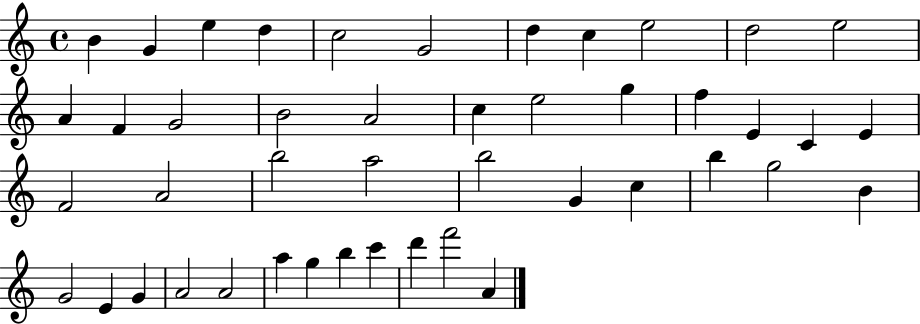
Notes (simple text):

B4/q G4/q E5/q D5/q C5/h G4/h D5/q C5/q E5/h D5/h E5/h A4/q F4/q G4/h B4/h A4/h C5/q E5/h G5/q F5/q E4/q C4/q E4/q F4/h A4/h B5/h A5/h B5/h G4/q C5/q B5/q G5/h B4/q G4/h E4/q G4/q A4/h A4/h A5/q G5/q B5/q C6/q D6/q F6/h A4/q